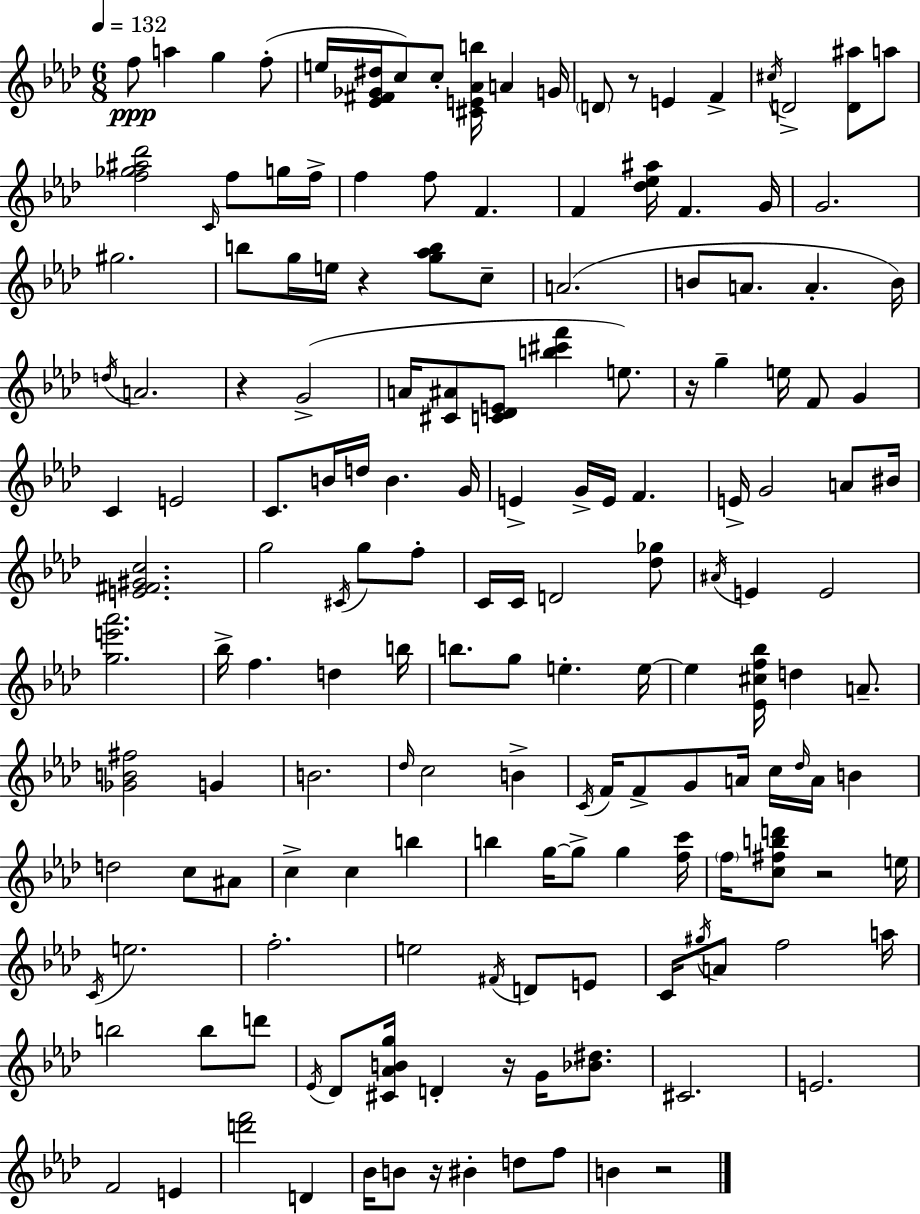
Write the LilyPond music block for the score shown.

{
  \clef treble
  \numericTimeSignature
  \time 6/8
  \key f \minor
  \tempo 4 = 132
  f''8\ppp a''4 g''4 f''8-.( | e''16 <ees' fis' ges' dis''>16 c''8) c''8-. <cis' e' aes' b''>16 a'4 g'16 | \parenthesize d'8 r8 e'4 f'4-> | \acciaccatura { cis''16 } d'2-> <d' ais''>8 a''8 | \break <f'' ges'' ais'' des'''>2 \grace { c'16 } f''8 g''16 f''16-> | f''4 f''8 f'4. | f'4 <des'' ees'' ais''>16 f'4. g'16 | g'2. | \break gis''2. | b''8 g''16 e''16 r4 <g'' aes'' b''>8 c''8-- | a'2.( | b'8 a'8. a'4.-. b'16) | \break \acciaccatura { d''16 } a'2. | r4 g'2->( | a'16 <cis' ais'>8 <c' des' e'>8 <b'' cis''' f'''>4 e''8.) | r16 g''4-- e''16 f'8 g'4 | \break c'4 e'2 | c'8. b'16 d''16 b'4. g'16 | e'4-> g'16-> e'16 f'4. | e'16-> g'2 a'8 bis'16 | \break <e' fis' gis' c''>2. | g''2 \acciaccatura { cis'16 } g''8 f''8-. | c'16 c'16 d'2 <des'' ges''>8 | \acciaccatura { ais'16 } e'4 e'2 | \break <g'' e''' aes'''>2. | bes''16-> f''4. d''4 b''16 | b''8. g''8 e''4.-. e''16~ | e''4 <ees' cis'' f'' bes''>16 d''4 a'8.-- | \break <ges' b' fis''>2 g'4 | b'2. | \grace { des''16 } c''2 b'4-> | \acciaccatura { c'16 } f'16 f'8-> g'8 a'16 c''16 \grace { des''16 } a'16 b'4 | \break d''2 c''8 ais'8 | c''4-> c''4 b''4 | b''4 g''16~ g''8-> g''4 <f'' c'''>16 | \parenthesize f''16 <c'' fis'' b'' d'''>8 r2 e''16 | \break \acciaccatura { c'16 } e''2. | f''2.-. | e''2 \acciaccatura { fis'16 } d'8 e'8 | c'16 \acciaccatura { gis''16 } a'8 f''2 a''16 | \break b''2 b''8 d'''8 | \acciaccatura { ees'16 } des'8 <cis' aes' b' g''>16 d'4-. r16 g'16 <bes' dis''>8. | cis'2. | e'2. | \break f'2 e'4 | <d''' f'''>2 d'4 | bes'16 b'8 r16 bis'4-. d''8 f''8 | b'4 r2 | \break \bar "|."
}